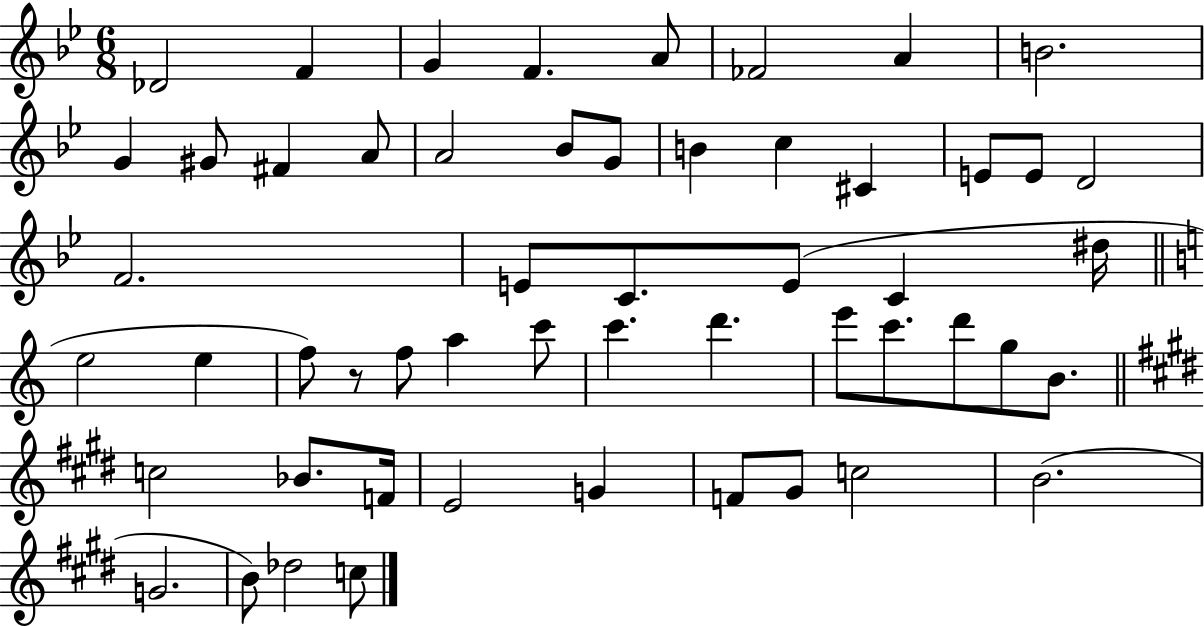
X:1
T:
M:6/8
L:1/8
K:Bb
_D4 F2 | G2 F3 A | _F4 A2 | =B6 |
G2 ^G ^F2 A | A4 B G | =B2 c2 ^C2 | =E =E D4 |
F6 | =E C3/2 (=E C2 ^d/2 ||
K:Am
e4 e2 | f) z f a2 c' | c'3 d'3 | e' c'3/2 d' g B3/2 ||
K:E
=c4 _B3/2 =F/2 | E4 =G2 | =F G =c4 | (B6 |
=G6 | B) _d4 =c |]